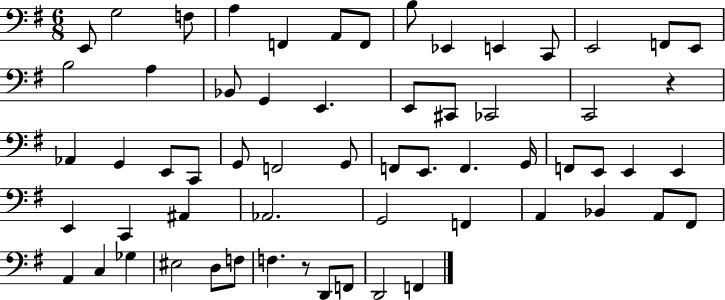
{
  \clef bass
  \numericTimeSignature
  \time 6/8
  \key g \major
  e,8 g2 f8 | a4 f,4 a,8 f,8 | b8 ees,4 e,4 c,8 | e,2 f,8 e,8 | \break b2 a4 | bes,8 g,4 e,4. | e,8 cis,8 ces,2 | c,2 r4 | \break aes,4 g,4 e,8 c,8 | g,8 f,2 g,8 | f,8 e,8. f,4. g,16 | f,8 e,8 e,4 e,4 | \break e,4 c,4 ais,4 | aes,2. | g,2 f,4 | a,4 bes,4 a,8 fis,8 | \break a,4 c4 ges4 | eis2 d8 f8 | f4. r8 d,8 f,8 | d,2 f,4 | \break \bar "|."
}